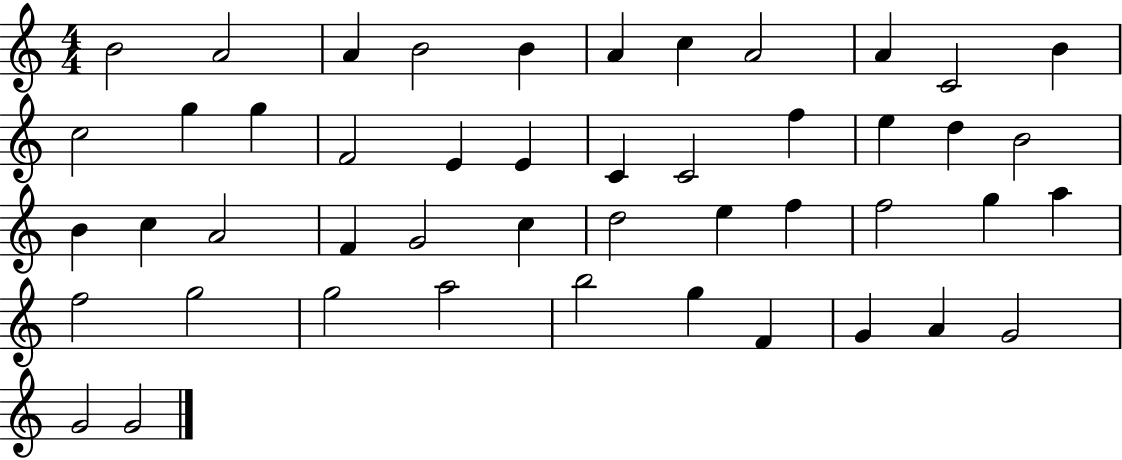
B4/h A4/h A4/q B4/h B4/q A4/q C5/q A4/h A4/q C4/h B4/q C5/h G5/q G5/q F4/h E4/q E4/q C4/q C4/h F5/q E5/q D5/q B4/h B4/q C5/q A4/h F4/q G4/h C5/q D5/h E5/q F5/q F5/h G5/q A5/q F5/h G5/h G5/h A5/h B5/h G5/q F4/q G4/q A4/q G4/h G4/h G4/h